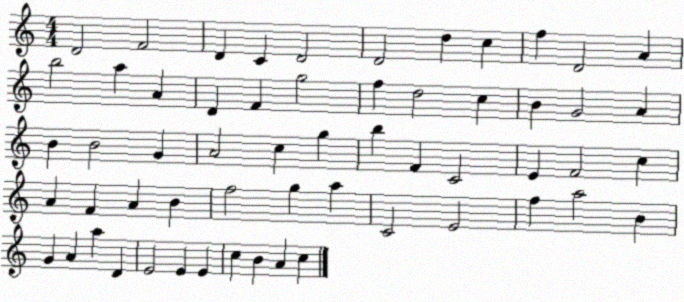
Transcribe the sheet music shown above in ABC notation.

X:1
T:
M:4/4
L:1/8
K:C
D4 F4 | D2 C2 D4 | D4 d2 c2 | f2 D4 A2 |
b4 a2 A2 | D2 F2 g4 | f2 d4 c2 | B2 G4 A2 |
B2 B4 G2 | A4 c2 g2 | b2 F2 C4 | E2 F4 c2 |
A2 F2 A2 B2 | f4 g2 a2 | C4 E4 | f2 a4 B2 |
G2 A2 a2 D2 | E4 E2 E2 | c2 B2 A2 c2 |]